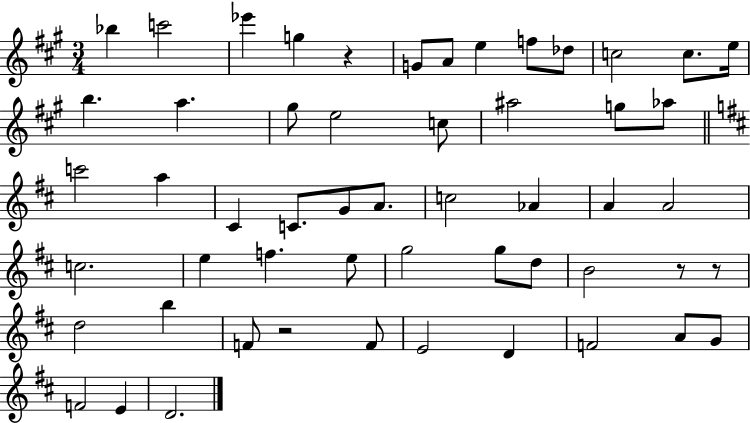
{
  \clef treble
  \numericTimeSignature
  \time 3/4
  \key a \major
  bes''4 c'''2 | ees'''4 g''4 r4 | g'8 a'8 e''4 f''8 des''8 | c''2 c''8. e''16 | \break b''4. a''4. | gis''8 e''2 c''8 | ais''2 g''8 aes''8 | \bar "||" \break \key b \minor c'''2 a''4 | cis'4 c'8. g'8 a'8. | c''2 aes'4 | a'4 a'2 | \break c''2. | e''4 f''4. e''8 | g''2 g''8 d''8 | b'2 r8 r8 | \break d''2 b''4 | f'8 r2 f'8 | e'2 d'4 | f'2 a'8 g'8 | \break f'2 e'4 | d'2. | \bar "|."
}